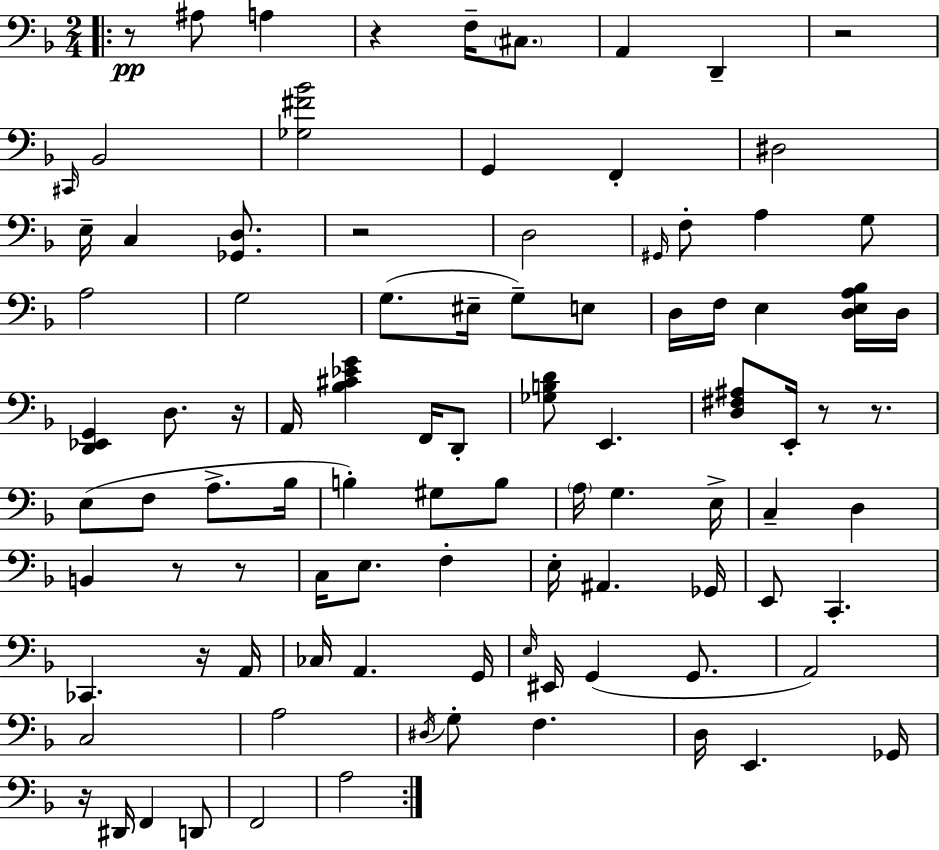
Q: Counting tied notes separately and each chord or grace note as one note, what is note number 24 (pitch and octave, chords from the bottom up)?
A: E#3